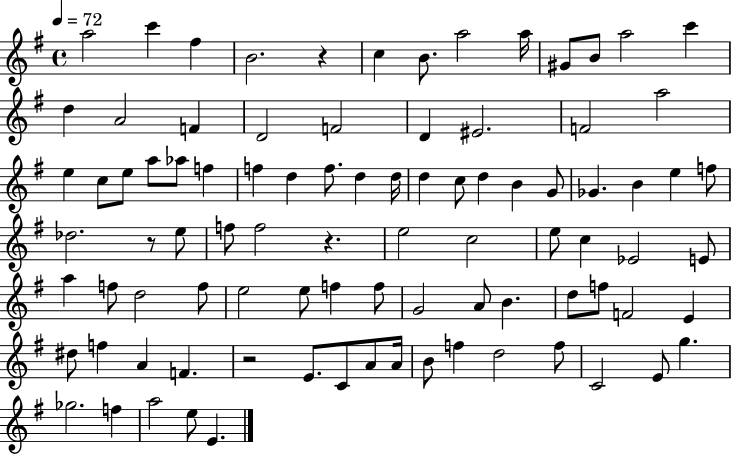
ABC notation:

X:1
T:
M:C
L:1/8
Q:1/4=72
K:G
a4 c'2 f2 | B6 z2 | c2 B3/2 a4 a/2 | ^G B a4 c'2 |
d2 A4 =F2 | D4 =F4 | D2 ^E6 | =F4 a4 |
e2 c e a _a =f2 | =f2 d2 =f3/2 d2 d/2 | d2 c d2 B2 G | _G3 B2 e2 =f |
_d6 z e | =f =f4 z3 | e4 c4 | e c2 _E4 =E |
a2 =f d4 =f | e4 e =f2 =f | G4 A B3 | d =f =F4 E2 |
^d =f2 A2 =F3 | z4 E3/2 C A A/2 | B =f2 d4 =f | C4 E g3 |
_g6 =f2 | a4 e E3 |]